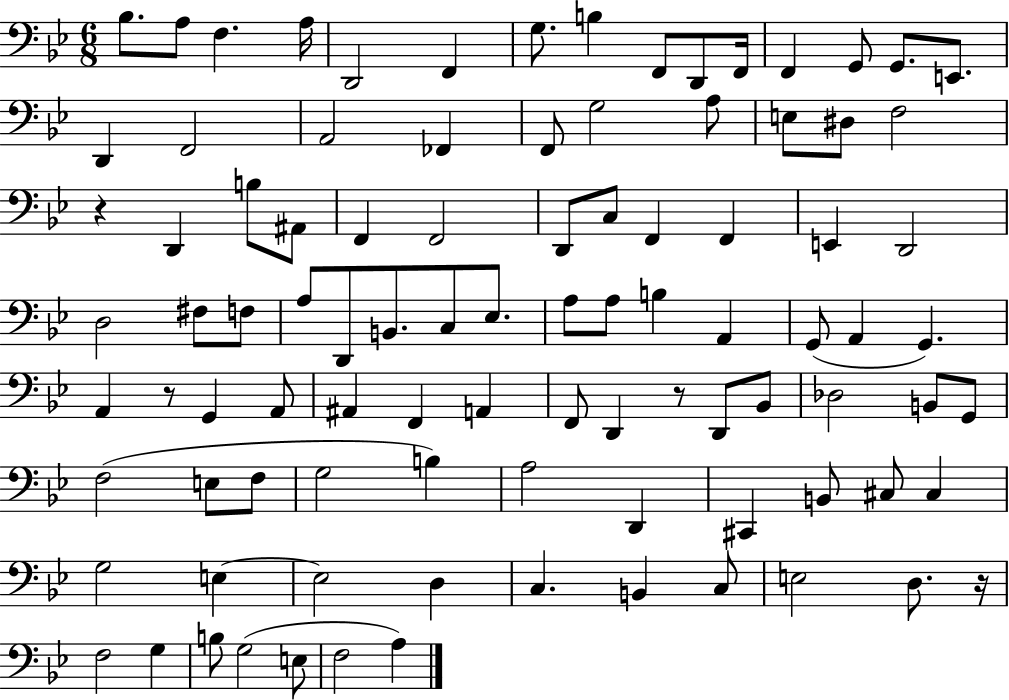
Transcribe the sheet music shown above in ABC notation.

X:1
T:
M:6/8
L:1/8
K:Bb clef=bass
B,3/2 A, F,3 A,/2 | D,,4 F,,2 | G,3/2 =B,2 F,, D,, F,,/2 | F,,2 G,, G,,3/2 =E,,3/2 |
D,,2 F,,4 | A,,4 _F,,2 | F,, G,4 A, | =E, ^D, F,4 |
z2 D,,2 =B, ^A,, | F,,2 F,,4 | D,, C, F,,2 F,,2 | =E,,2 D,,4 |
D,4 ^F, =F, | A, D,, =B,,3/2 C, E,3/2 | A, A, =B,2 A,,2 | (G,, A,,2 G,,3) |
A,,2 z G,,2 A,, | ^A,,2 F,,2 =A,,2 | F,, D,,2 z D,, B,, | _D,4 =B,, G,, |
(F,4 =E, F, | G,4 =B,2) | A,4 D,,2 | ^C,,2 =B,, ^C, ^C,2 |
G,4 =E,2- | =E,4 D,2 | C,3 =B,,2 C, | =E,4 D,3/2 z/2 |
F,4 G,2 | =B, (G,4 =E, | F,4 A,2) |]